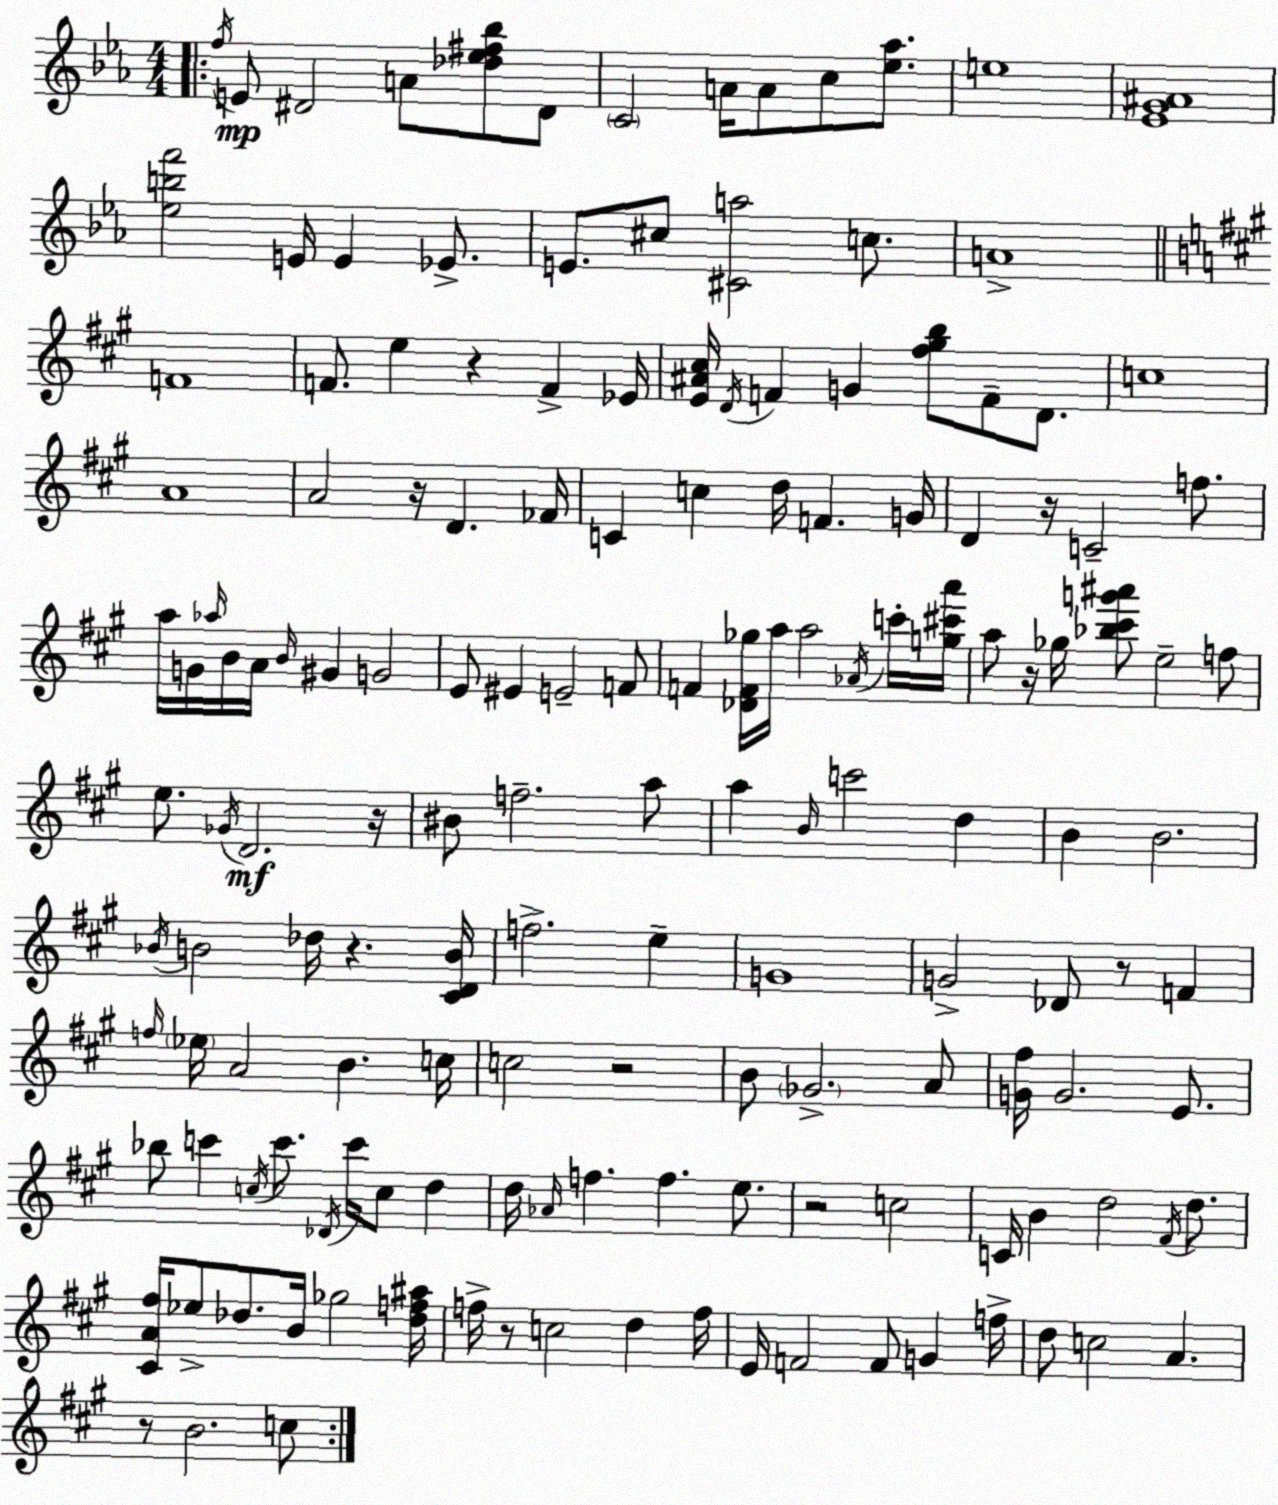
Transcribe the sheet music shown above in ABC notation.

X:1
T:
M:4/4
L:1/8
K:Eb
|: {/f/2} !mp!=E ^D4 =A [_d_e^fb] ^D | C4 =A/2 =A c [e_a]3/2 | =e8 | [EG^A]8 |
[e=bf']4 =E/2 =E2 !accent!_E3/2 | =E3/2 ^c [^C=a]4 =c3/2 | !accent!=A8 ||
K:A
=F8 | =F3/2 e2 z2 !accent!=F2 _E/2 | [E^Ac]/2 {/D/2} =F2 =G2 [^f^gb] !tenuto!=F D3/2 | =c8 |
A8 | A4 z/2 D3 _F/2 | =C2 =c2 d/2 =F3 =G/2 | D2 z/2 !tenuto!=C4 =f3/2 |
a/2 =G/2 {_a/2} B/2 =A/2 {B/2} ^G2 =G4 | E ^E2 !tenuto!=E4 =F | =F2 [_D=F_g]/2 a/2 a4 {/_A/2} .=c'/2 [=g^c'=a']/2 | a z/2 _g/2 [_bc'=g'^a'] !tenuto!e4 =f |
e3/2 {/_G/2} !mf!D6 z/2 | ^B !tenuto!=f6 a | a2 {B/2} =c'4 d2 | B2 B6 |
{/_B/2} =B4 _d/2 z3 [C=D=B]/2 | !accent!=f6 !tenuto!e2 | =G8 | !accent!=G4 _D z =F2 |
{=f/2} _e/2 A4 B3 =c/2 | =c4 z4 | B !accent!_G6 A | [=Gf]/2 =G6 E3/2 |
_b =c'2 {/=c/2} =c'3/2 {/_D/2} =c'/2 =c =d2 | d/2 {_A/2} =f3 =f3 e3/2 | z4 =c4 | =C/2 B2 d4 {/F/2} d3/2 |
[CAf]/2 !accent!_e _d3/2 B/2 _g4 [_d=f^a]/2 | !accent!=f/2 z =c4 d2 =f/2 | E/2 =F4 =F =G2 !accent!=f/2 | d =c4 A3 |
z B6 =c :|